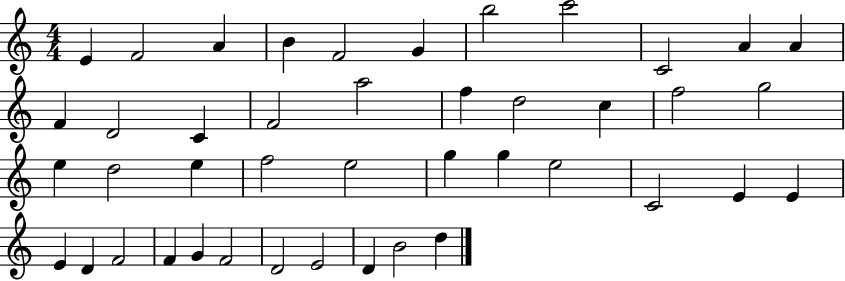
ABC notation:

X:1
T:
M:4/4
L:1/8
K:C
E2 F4 A2 | B2 F4 G2 | b4 c'4 | C4 A2 A2 |
F2 D4 C2 | F4 a4 | f2 d4 c2 | f4 g4 |
e2 d4 e2 | f4 e4 | g2 g2 e4 | C4 E2 E2 |
E2 D2 F4 | F2 G2 F4 | D4 E4 | D2 B4 d2 |]